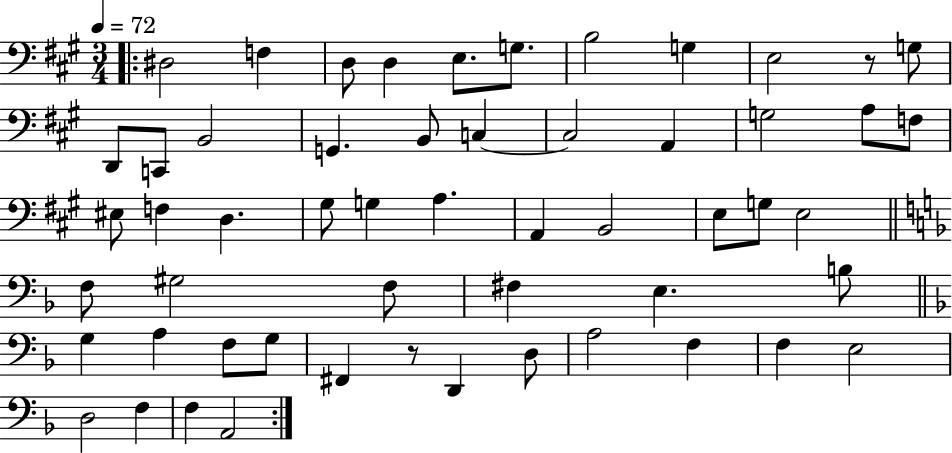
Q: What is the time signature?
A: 3/4